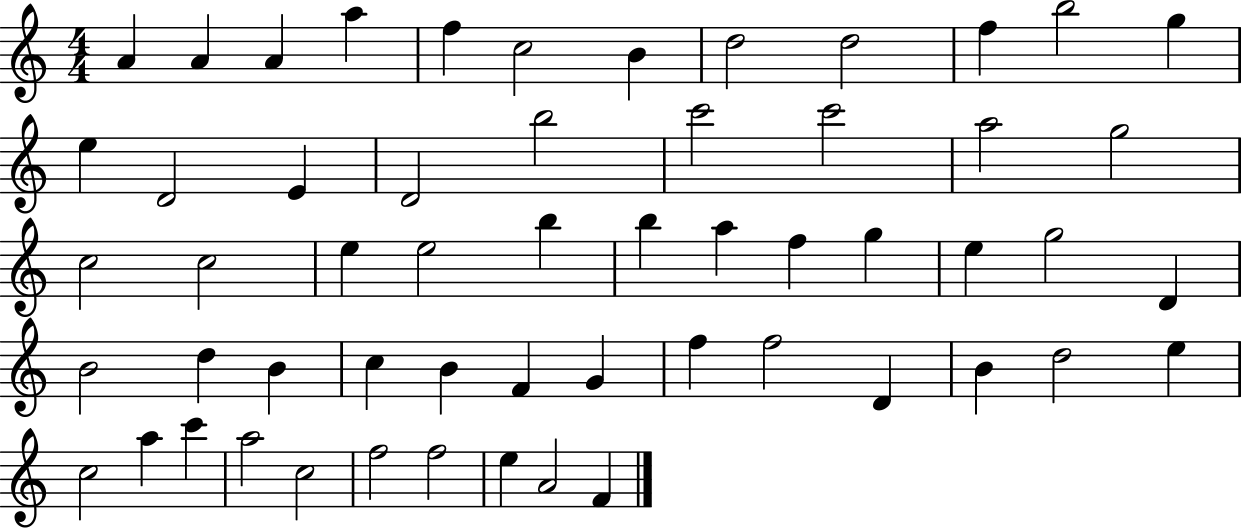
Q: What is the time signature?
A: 4/4